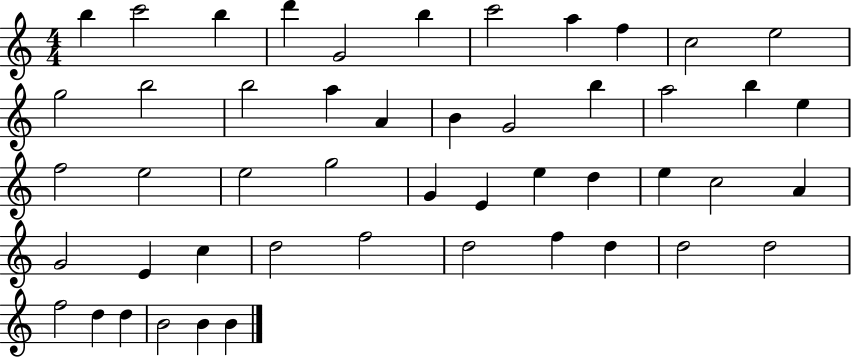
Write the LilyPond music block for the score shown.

{
  \clef treble
  \numericTimeSignature
  \time 4/4
  \key c \major
  b''4 c'''2 b''4 | d'''4 g'2 b''4 | c'''2 a''4 f''4 | c''2 e''2 | \break g''2 b''2 | b''2 a''4 a'4 | b'4 g'2 b''4 | a''2 b''4 e''4 | \break f''2 e''2 | e''2 g''2 | g'4 e'4 e''4 d''4 | e''4 c''2 a'4 | \break g'2 e'4 c''4 | d''2 f''2 | d''2 f''4 d''4 | d''2 d''2 | \break f''2 d''4 d''4 | b'2 b'4 b'4 | \bar "|."
}